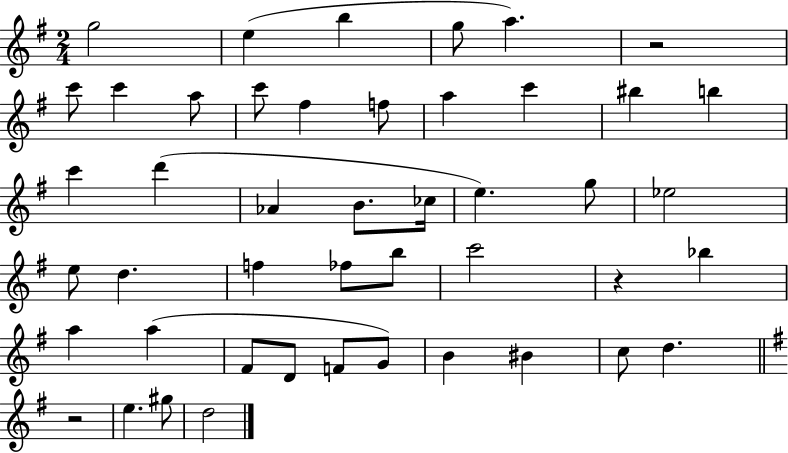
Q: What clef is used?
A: treble